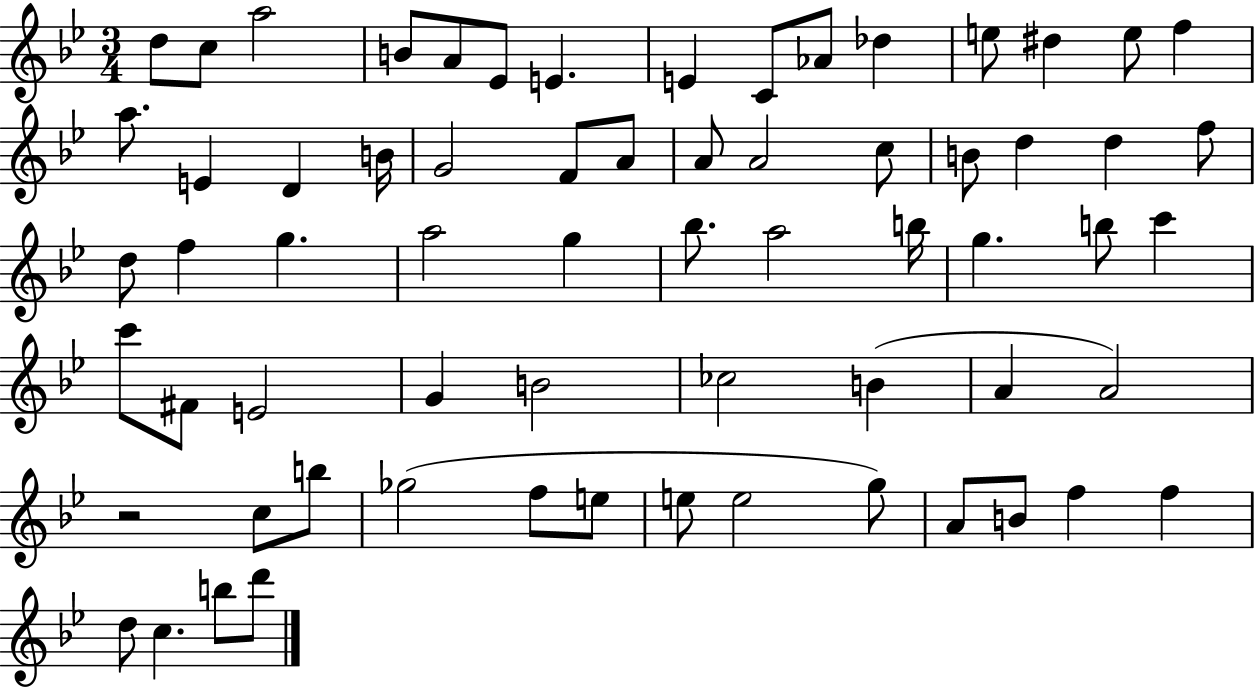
{
  \clef treble
  \numericTimeSignature
  \time 3/4
  \key bes \major
  d''8 c''8 a''2 | b'8 a'8 ees'8 e'4. | e'4 c'8 aes'8 des''4 | e''8 dis''4 e''8 f''4 | \break a''8. e'4 d'4 b'16 | g'2 f'8 a'8 | a'8 a'2 c''8 | b'8 d''4 d''4 f''8 | \break d''8 f''4 g''4. | a''2 g''4 | bes''8. a''2 b''16 | g''4. b''8 c'''4 | \break c'''8 fis'8 e'2 | g'4 b'2 | ces''2 b'4( | a'4 a'2) | \break r2 c''8 b''8 | ges''2( f''8 e''8 | e''8 e''2 g''8) | a'8 b'8 f''4 f''4 | \break d''8 c''4. b''8 d'''8 | \bar "|."
}